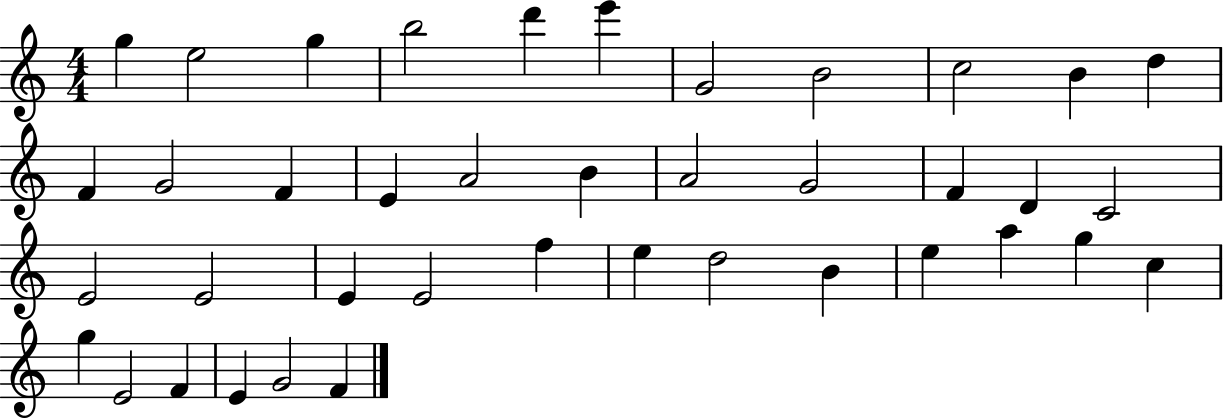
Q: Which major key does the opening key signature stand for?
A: C major